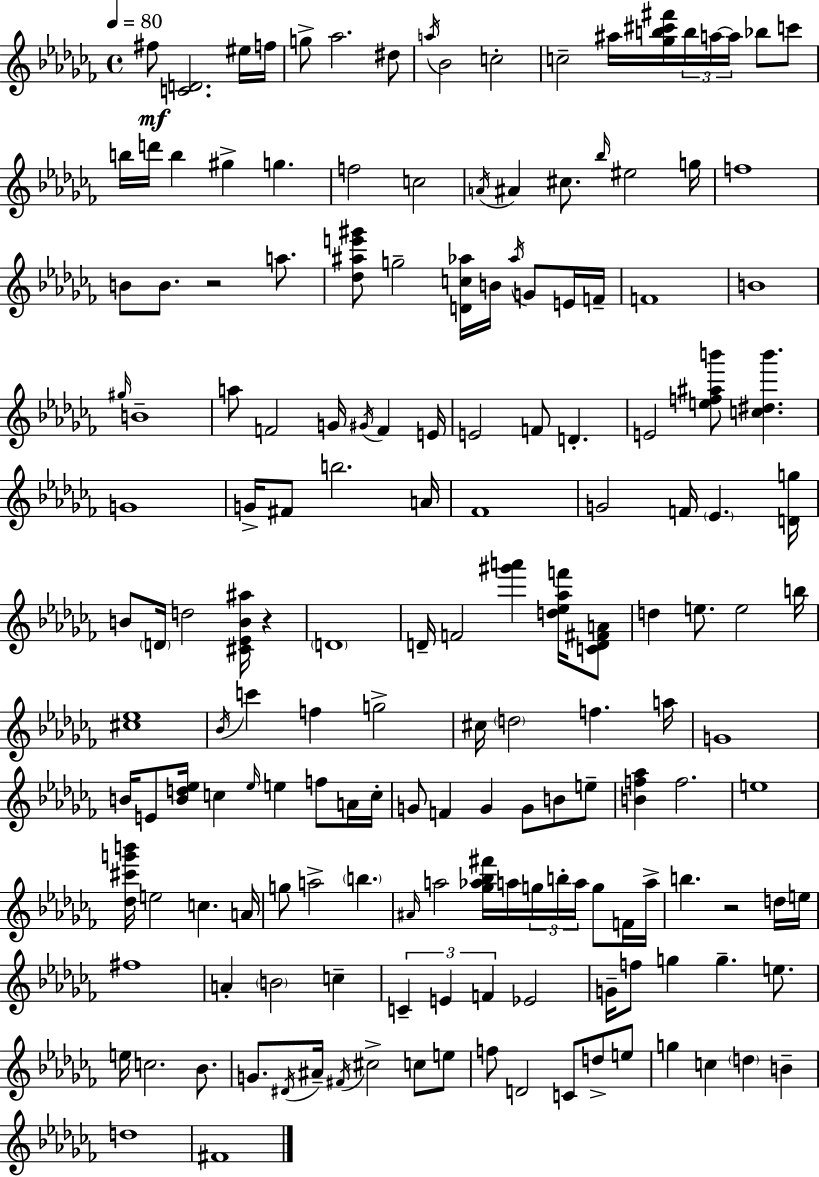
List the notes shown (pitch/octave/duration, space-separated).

F#5/e [C4,D4]/h. E#5/s F5/s G5/e Ab5/h. D#5/e {A5/s} Bb4/h C5/h C5/h A#5/s [Gb5,B5,C#6,F#6]/s 3(B5/s A5/s A5/s) Bb5/e C6/e B5/s D6/s B5/q G#5/q G5/q. F5/h C5/h {A4/s} A#4/q C#5/e. {Bb5/s} E#5/h G5/s F5/w B4/e B4/e. R/h A5/e. [Db5,A#5,E6,G#6]/e G5/h [D4,C5,Ab5]/s B4/s {Ab5/s} G4/e E4/s F4/s F4/w B4/w {G#5/s} B4/w A5/e F4/h G4/s {G#4/s} F4/q E4/s E4/h F4/e D4/q. E4/h [E5,F5,A#5,B6]/e [C5,D#5,B6]/q. G4/w G4/s F#4/e B5/h. A4/s Fb4/w G4/h F4/s Eb4/q. [D4,G5]/s B4/e D4/s D5/h [C#4,Eb4,B4,A#5]/s R/q D4/w D4/s F4/h [G#6,A6]/q [D5,Eb5,Ab5,F6]/s [C4,D4,F#4,A4]/e D5/q E5/e. E5/h B5/s [C#5,Eb5]/w {Bb4/s} C6/q F5/q G5/h C#5/s D5/h F5/q. A5/s G4/w B4/s E4/e [B4,D5,Eb5]/s C5/q {Eb5/s} E5/q F5/e A4/s C5/s G4/e F4/q G4/q G4/e B4/e E5/e [B4,F5,Ab5]/q F5/h. E5/w [Db5,C#6,G6,B6]/s E5/h C5/q. A4/s G5/e A5/h B5/q. {A#4/s} A5/h [Gb5,Ab5,Bb5,F#6]/s A5/s 3(G5/s B5/s A5/s) G5/e F4/s A5/s B5/q. R/h D5/s E5/s F#5/w A4/q B4/h C5/q 3(C4/q E4/q F4/q) Eb4/h G4/s F5/e G5/q G5/q. E5/e. E5/s C5/h. Bb4/e. G4/e. {D#4/s} A#4/s {F#4/s} C#5/h C5/e E5/e F5/e D4/h C4/e D5/e E5/e G5/q C5/q D5/q B4/q D5/w F#4/w